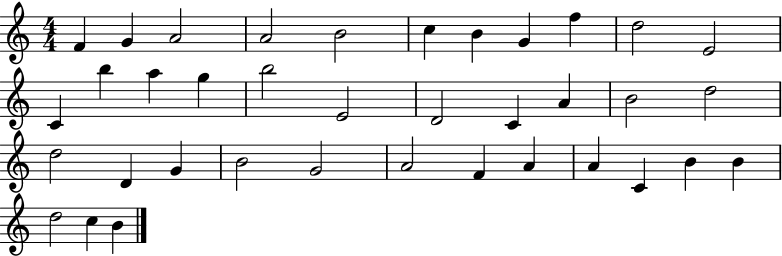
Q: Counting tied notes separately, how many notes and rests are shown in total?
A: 37